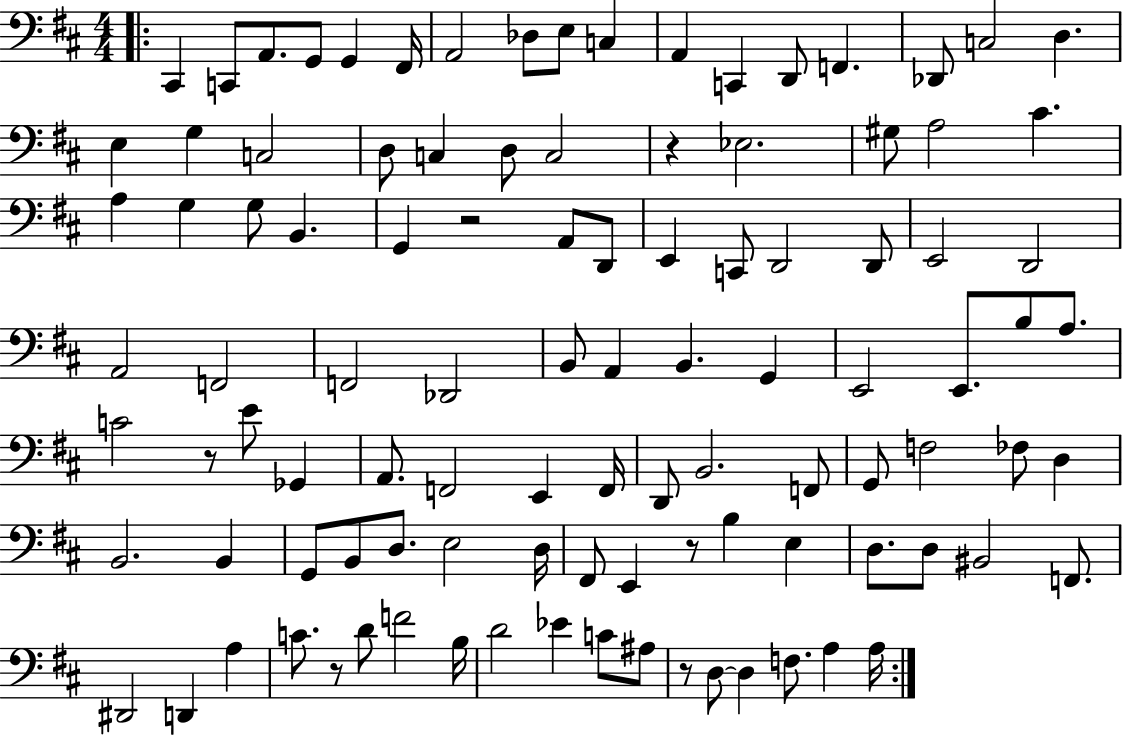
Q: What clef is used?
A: bass